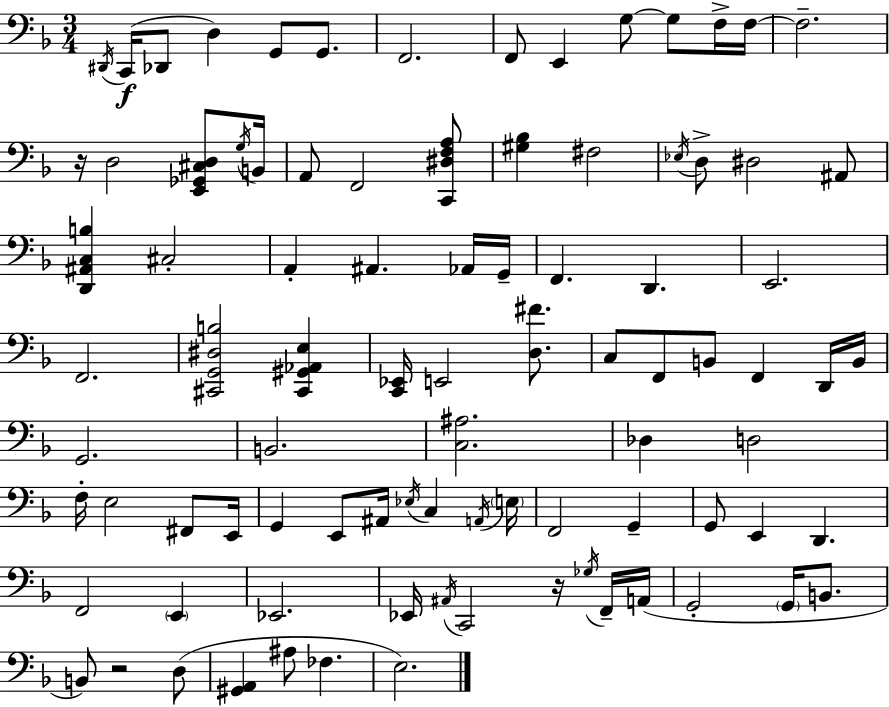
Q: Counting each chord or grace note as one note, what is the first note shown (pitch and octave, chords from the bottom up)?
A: D#2